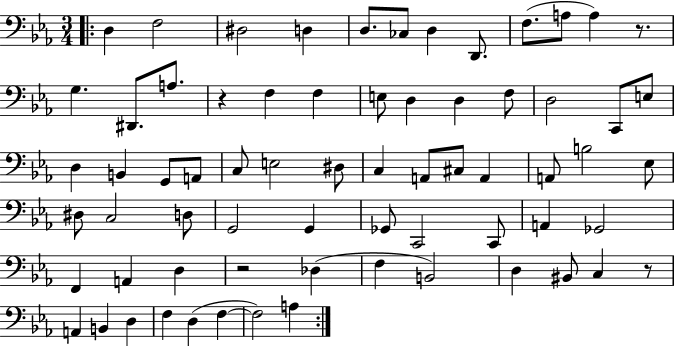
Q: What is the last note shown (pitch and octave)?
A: A3